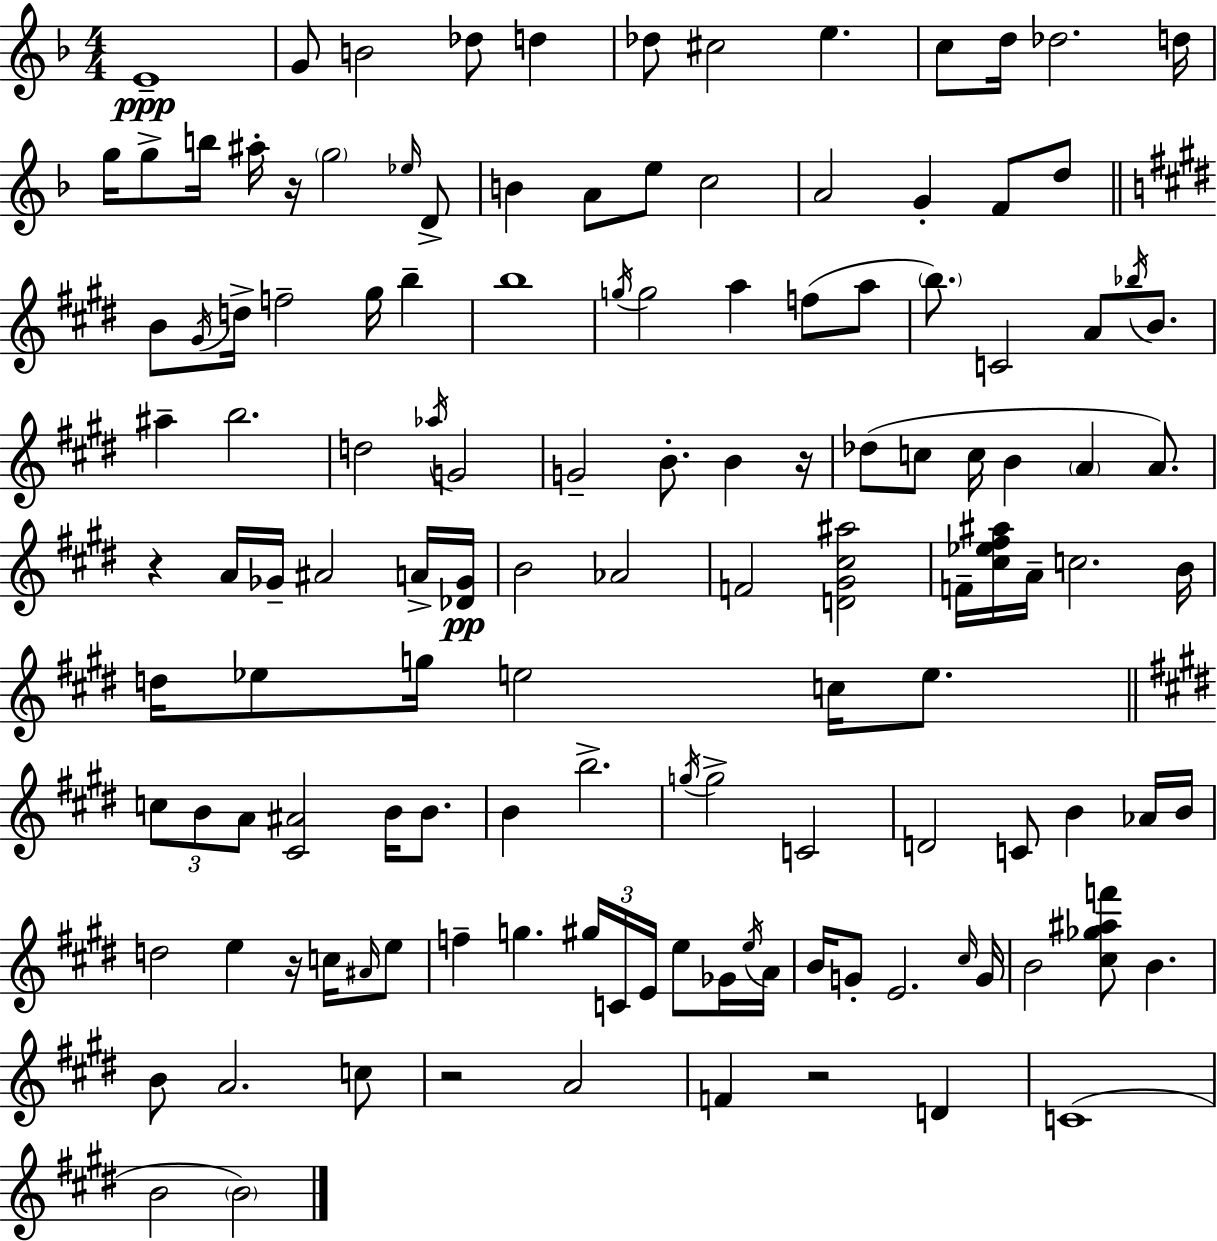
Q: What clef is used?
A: treble